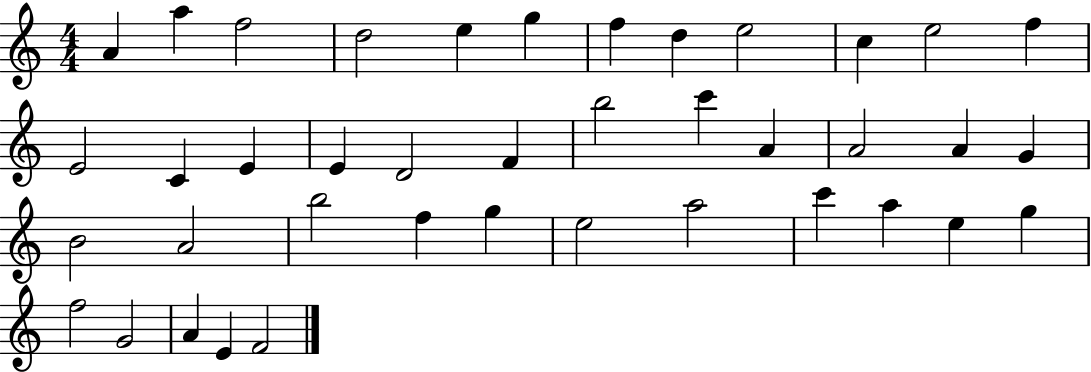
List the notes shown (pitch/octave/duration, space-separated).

A4/q A5/q F5/h D5/h E5/q G5/q F5/q D5/q E5/h C5/q E5/h F5/q E4/h C4/q E4/q E4/q D4/h F4/q B5/h C6/q A4/q A4/h A4/q G4/q B4/h A4/h B5/h F5/q G5/q E5/h A5/h C6/q A5/q E5/q G5/q F5/h G4/h A4/q E4/q F4/h